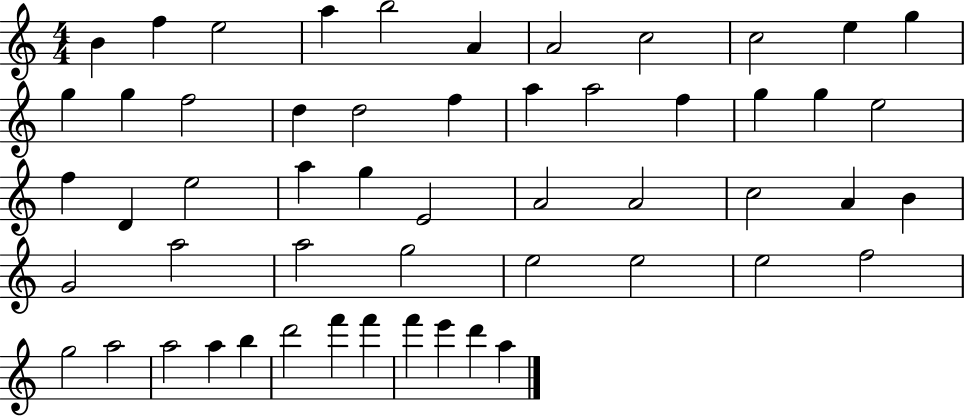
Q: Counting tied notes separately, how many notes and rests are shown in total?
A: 54